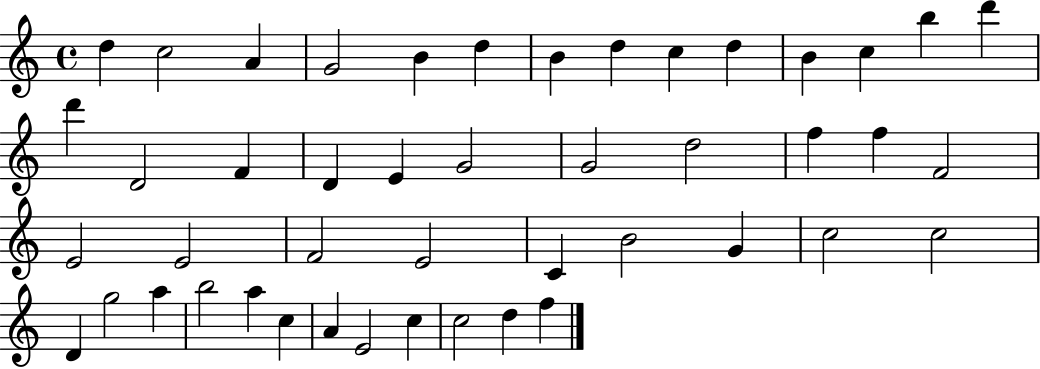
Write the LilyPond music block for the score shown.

{
  \clef treble
  \time 4/4
  \defaultTimeSignature
  \key c \major
  d''4 c''2 a'4 | g'2 b'4 d''4 | b'4 d''4 c''4 d''4 | b'4 c''4 b''4 d'''4 | \break d'''4 d'2 f'4 | d'4 e'4 g'2 | g'2 d''2 | f''4 f''4 f'2 | \break e'2 e'2 | f'2 e'2 | c'4 b'2 g'4 | c''2 c''2 | \break d'4 g''2 a''4 | b''2 a''4 c''4 | a'4 e'2 c''4 | c''2 d''4 f''4 | \break \bar "|."
}